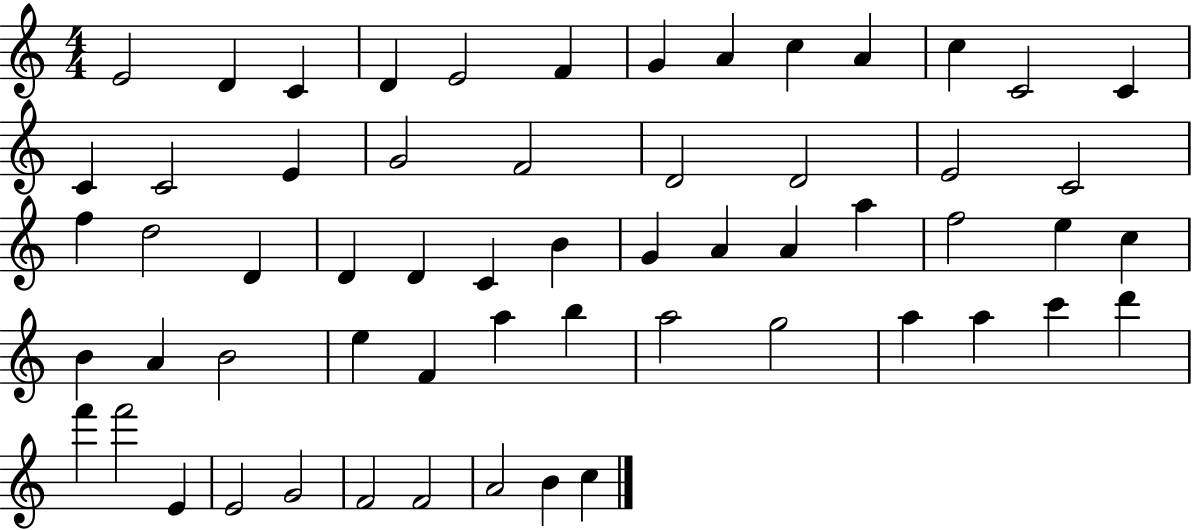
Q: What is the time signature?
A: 4/4